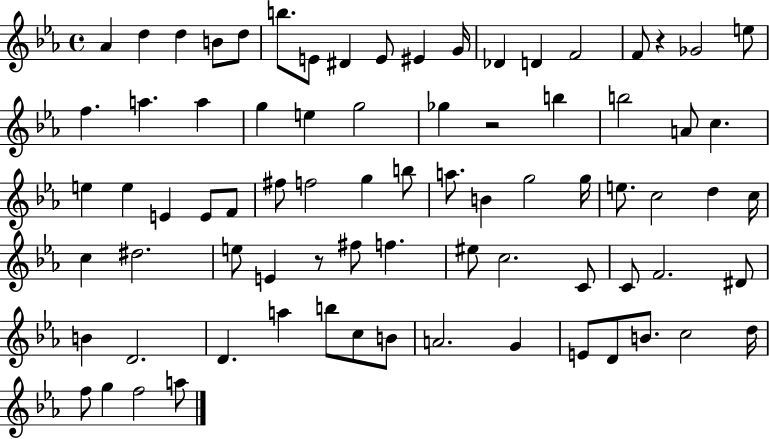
Ab4/q D5/q D5/q B4/e D5/e B5/e. E4/e D#4/q E4/e E#4/q G4/s Db4/q D4/q F4/h F4/e R/q Gb4/h E5/e F5/q. A5/q. A5/q G5/q E5/q G5/h Gb5/q R/h B5/q B5/h A4/e C5/q. E5/q E5/q E4/q E4/e F4/e F#5/e F5/h G5/q B5/e A5/e. B4/q G5/h G5/s E5/e. C5/h D5/q C5/s C5/q D#5/h. E5/e E4/q R/e F#5/e F5/q. E#5/e C5/h. C4/e C4/e F4/h. D#4/e B4/q D4/h. D4/q. A5/q B5/e C5/e B4/e A4/h. G4/q E4/e D4/e B4/e. C5/h D5/s F5/e G5/q F5/h A5/e